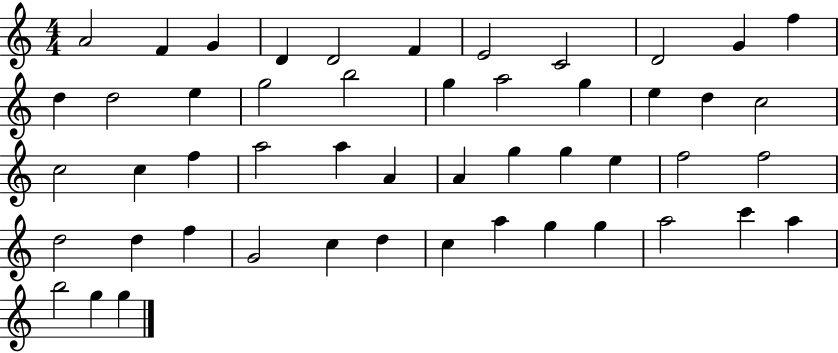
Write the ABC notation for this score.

X:1
T:
M:4/4
L:1/8
K:C
A4 F2 G2 | D2 D4 F2 | E4 C4 | D4 G2 f2 |
d2 d4 e2 | g4 b4 | g2 a4 g2 | e2 d2 c4 |
c4 c2 f2 | a4 a2 A2 | A2 g2 g2 e2 | f4 f4 |
d4 d2 f2 | G4 c2 d2 | c2 a2 g2 g2 | a4 c'2 a2 |
b4 g2 g2 |]